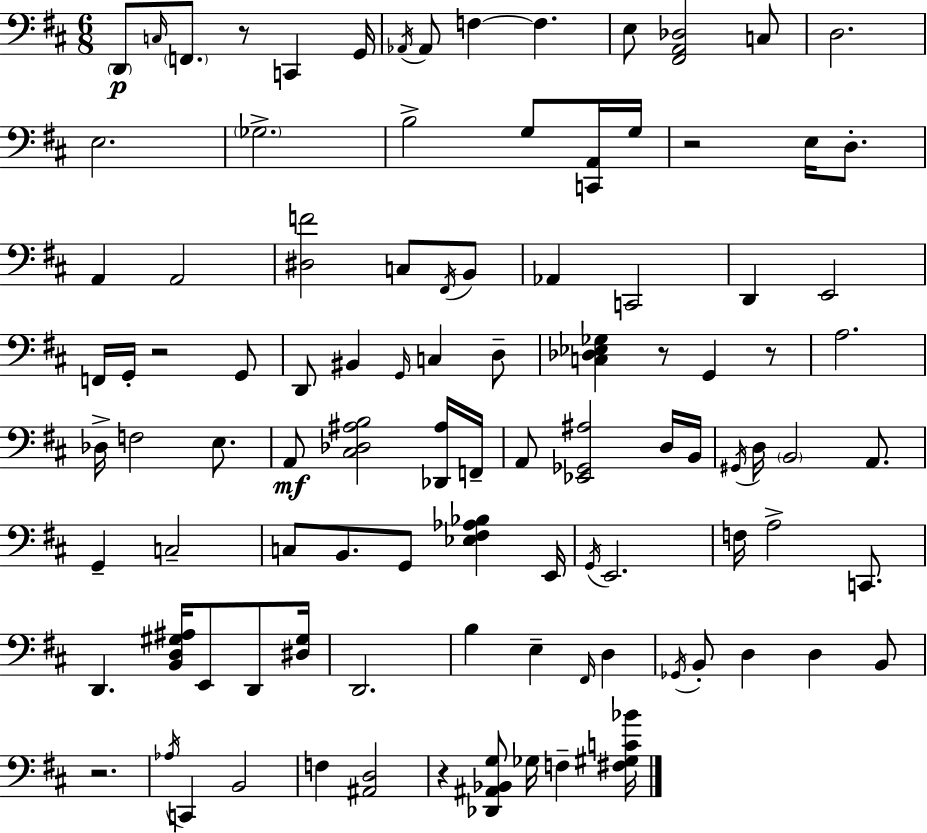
D2/e {C3/s} F2/e. R/e C2/q G2/s {Ab2/s} Ab2/e F3/q F3/q. E3/e [F#2,A2,Db3]/h C3/e D3/h. E3/h. Gb3/h. B3/h G3/e [C2,A2]/s G3/s R/h E3/s D3/e. A2/q A2/h [D#3,F4]/h C3/e {F#2/s} B2/e Ab2/q C2/h D2/q E2/h F2/s G2/s R/h G2/e D2/e B#2/q {G2/s} C3/q D3/e [C3,Db3,Eb3,Gb3]/q R/e G2/q R/e A3/h. Db3/s F3/h E3/e. A2/e [C#3,Db3,A#3,B3]/h [Db2,A#3]/s F2/s A2/e [Eb2,Gb2,A#3]/h D3/s B2/s {G#2/s} D3/s B2/h A2/e. G2/q C3/h C3/e B2/e. G2/e [Eb3,F#3,Ab3,Bb3]/q E2/s {G2/s} E2/h. F3/s A3/h C2/e. D2/q. [B2,D3,G#3,A#3]/s E2/e D2/e [D#3,G#3]/s D2/h. B3/q E3/q {F#2/s} D3/q {Gb2/s} B2/e D3/q D3/q B2/e R/h. {Ab3/s} C2/q B2/h F3/q [A#2,D3]/h R/q [Db2,A#2,Bb2,G3]/e Gb3/s F3/q [F#3,G#3,C4,Bb4]/s